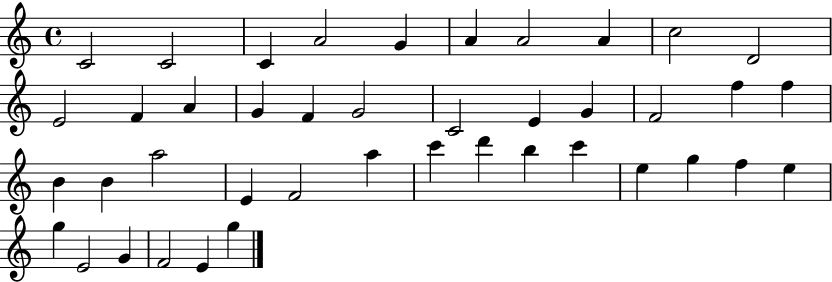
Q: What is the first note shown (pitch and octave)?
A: C4